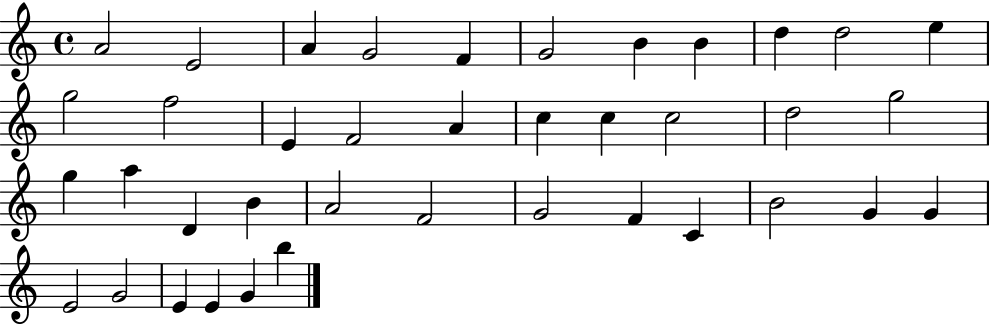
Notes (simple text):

A4/h E4/h A4/q G4/h F4/q G4/h B4/q B4/q D5/q D5/h E5/q G5/h F5/h E4/q F4/h A4/q C5/q C5/q C5/h D5/h G5/h G5/q A5/q D4/q B4/q A4/h F4/h G4/h F4/q C4/q B4/h G4/q G4/q E4/h G4/h E4/q E4/q G4/q B5/q